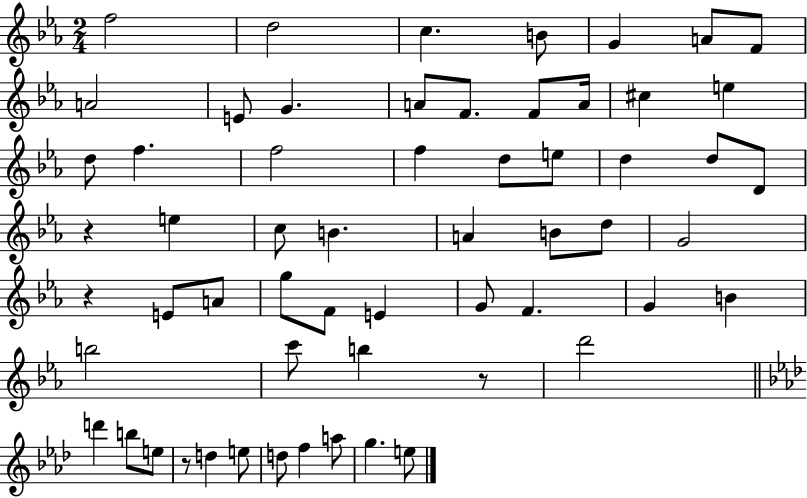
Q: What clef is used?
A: treble